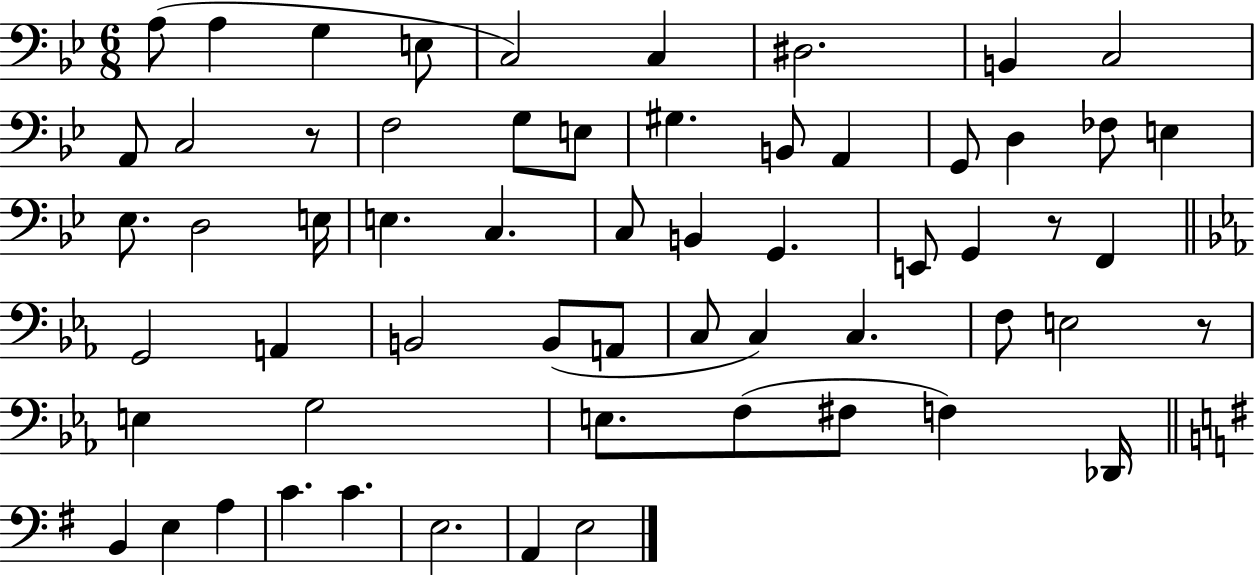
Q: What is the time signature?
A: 6/8